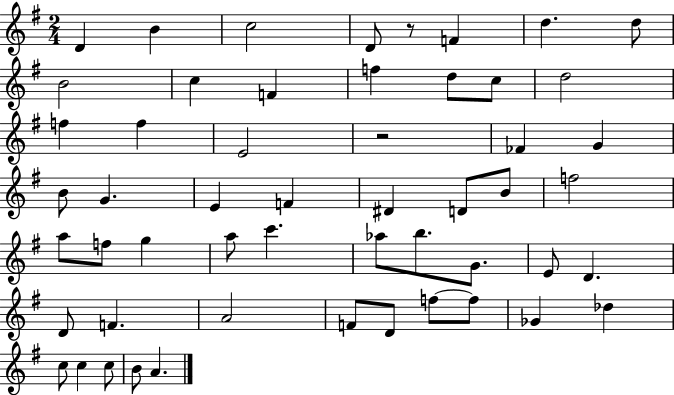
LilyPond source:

{
  \clef treble
  \numericTimeSignature
  \time 2/4
  \key g \major
  d'4 b'4 | c''2 | d'8 r8 f'4 | d''4. d''8 | \break b'2 | c''4 f'4 | f''4 d''8 c''8 | d''2 | \break f''4 f''4 | e'2 | r2 | fes'4 g'4 | \break b'8 g'4. | e'4 f'4 | dis'4 d'8 b'8 | f''2 | \break a''8 f''8 g''4 | a''8 c'''4. | aes''8 b''8. g'8. | e'8 d'4. | \break d'8 f'4. | a'2 | f'8 d'8 f''8~ f''8 | ges'4 des''4 | \break c''8 c''4 c''8 | b'8 a'4. | \bar "|."
}